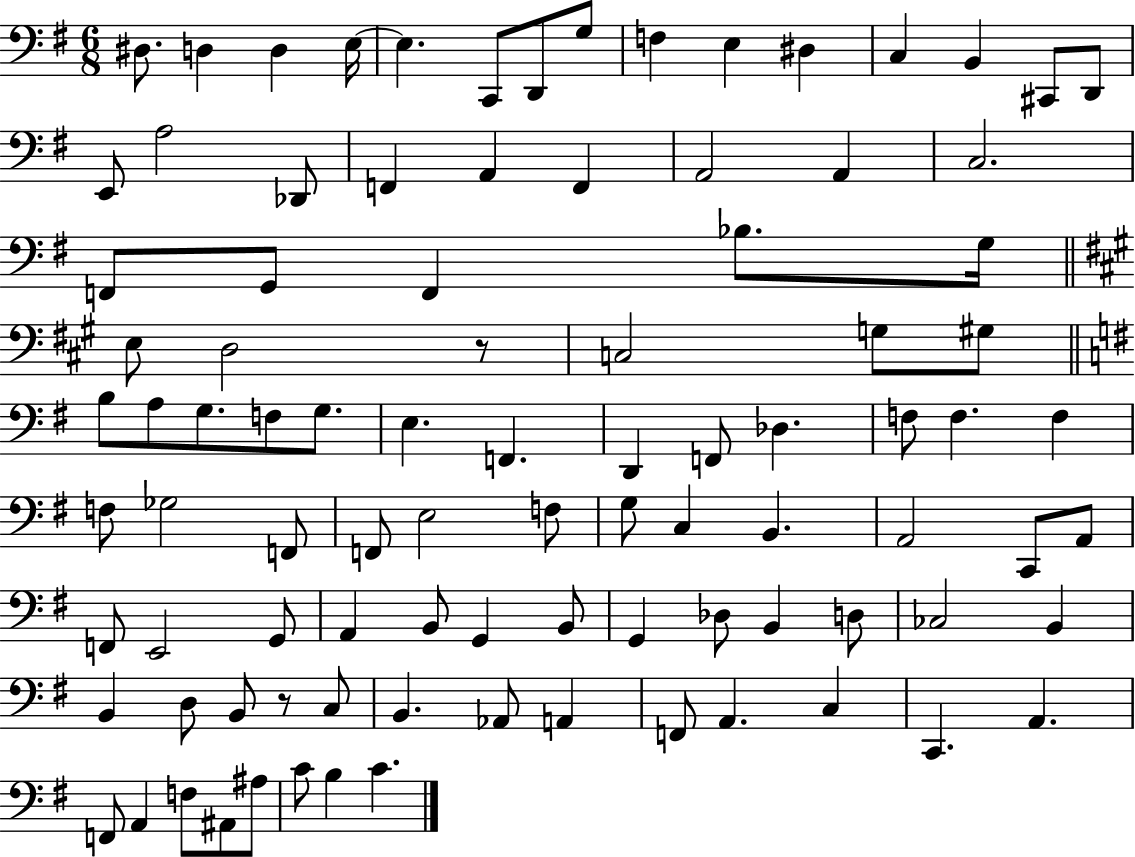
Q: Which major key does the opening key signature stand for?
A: G major